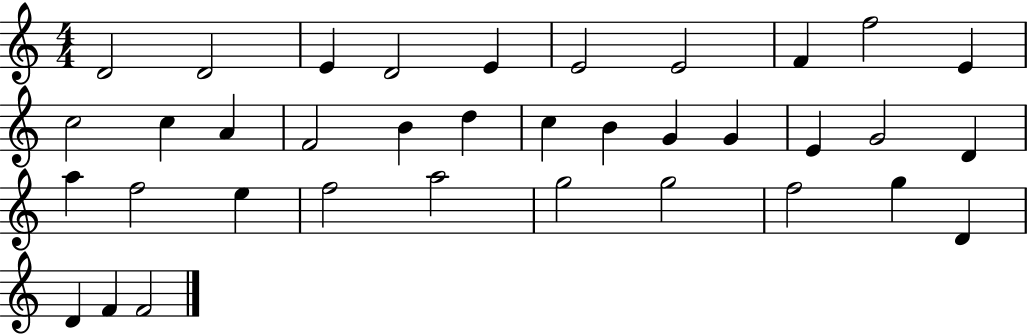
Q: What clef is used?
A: treble